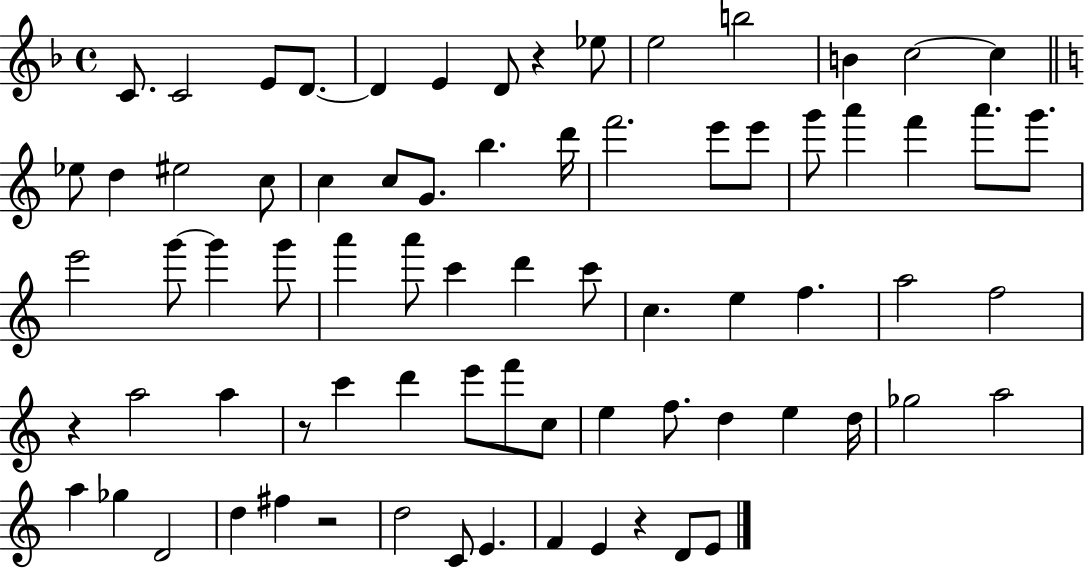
{
  \clef treble
  \time 4/4
  \defaultTimeSignature
  \key f \major
  c'8. c'2 e'8 d'8.~ | d'4 e'4 d'8 r4 ees''8 | e''2 b''2 | b'4 c''2~ c''4 | \break \bar "||" \break \key a \minor ees''8 d''4 eis''2 c''8 | c''4 c''8 g'8. b''4. d'''16 | f'''2. e'''8 e'''8 | g'''8 a'''4 f'''4 a'''8. g'''8. | \break e'''2 g'''8~ g'''4 g'''8 | a'''4 a'''8 c'''4 d'''4 c'''8 | c''4. e''4 f''4. | a''2 f''2 | \break r4 a''2 a''4 | r8 c'''4 d'''4 e'''8 f'''8 c''8 | e''4 f''8. d''4 e''4 d''16 | ges''2 a''2 | \break a''4 ges''4 d'2 | d''4 fis''4 r2 | d''2 c'8 e'4. | f'4 e'4 r4 d'8 e'8 | \break \bar "|."
}